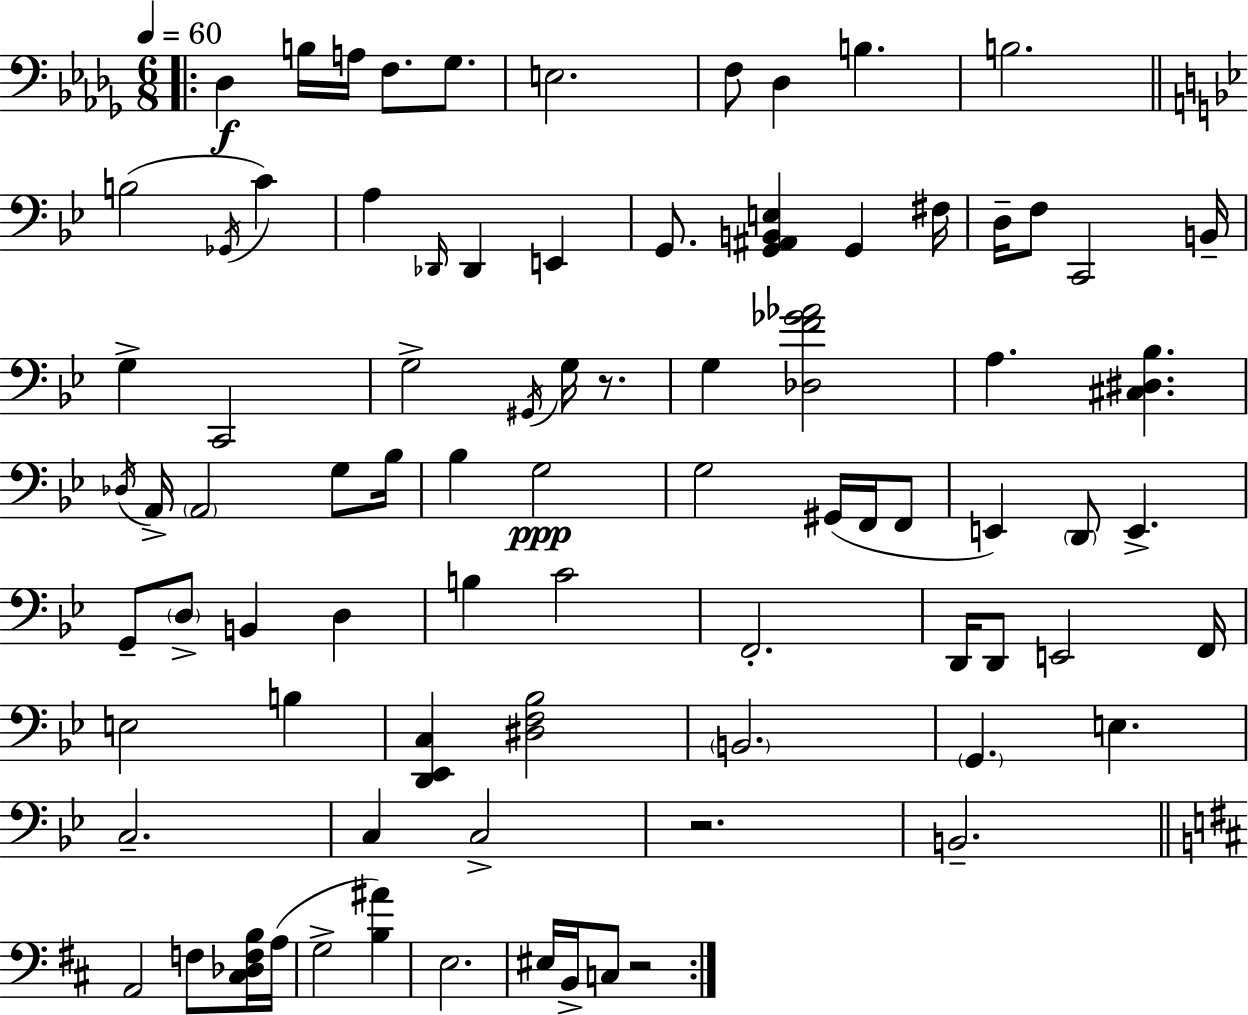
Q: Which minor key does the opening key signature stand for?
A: Bb minor